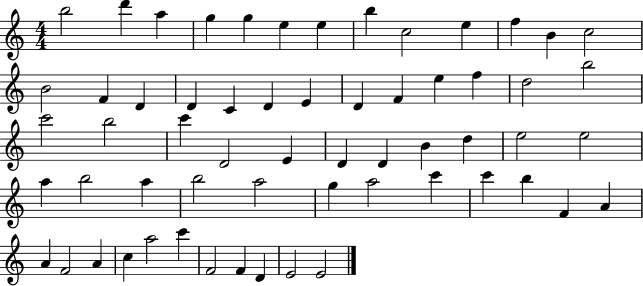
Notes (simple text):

B5/h D6/q A5/q G5/q G5/q E5/q E5/q B5/q C5/h E5/q F5/q B4/q C5/h B4/h F4/q D4/q D4/q C4/q D4/q E4/q D4/q F4/q E5/q F5/q D5/h B5/h C6/h B5/h C6/q D4/h E4/q D4/q D4/q B4/q D5/q E5/h E5/h A5/q B5/h A5/q B5/h A5/h G5/q A5/h C6/q C6/q B5/q F4/q A4/q A4/q F4/h A4/q C5/q A5/h C6/q F4/h F4/q D4/q E4/h E4/h